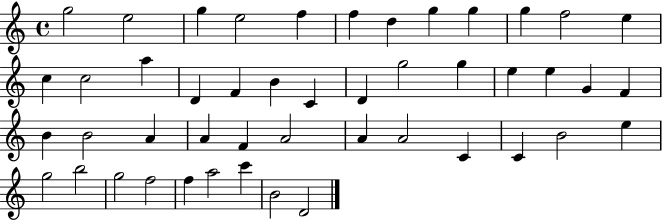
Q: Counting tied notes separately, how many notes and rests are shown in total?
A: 47